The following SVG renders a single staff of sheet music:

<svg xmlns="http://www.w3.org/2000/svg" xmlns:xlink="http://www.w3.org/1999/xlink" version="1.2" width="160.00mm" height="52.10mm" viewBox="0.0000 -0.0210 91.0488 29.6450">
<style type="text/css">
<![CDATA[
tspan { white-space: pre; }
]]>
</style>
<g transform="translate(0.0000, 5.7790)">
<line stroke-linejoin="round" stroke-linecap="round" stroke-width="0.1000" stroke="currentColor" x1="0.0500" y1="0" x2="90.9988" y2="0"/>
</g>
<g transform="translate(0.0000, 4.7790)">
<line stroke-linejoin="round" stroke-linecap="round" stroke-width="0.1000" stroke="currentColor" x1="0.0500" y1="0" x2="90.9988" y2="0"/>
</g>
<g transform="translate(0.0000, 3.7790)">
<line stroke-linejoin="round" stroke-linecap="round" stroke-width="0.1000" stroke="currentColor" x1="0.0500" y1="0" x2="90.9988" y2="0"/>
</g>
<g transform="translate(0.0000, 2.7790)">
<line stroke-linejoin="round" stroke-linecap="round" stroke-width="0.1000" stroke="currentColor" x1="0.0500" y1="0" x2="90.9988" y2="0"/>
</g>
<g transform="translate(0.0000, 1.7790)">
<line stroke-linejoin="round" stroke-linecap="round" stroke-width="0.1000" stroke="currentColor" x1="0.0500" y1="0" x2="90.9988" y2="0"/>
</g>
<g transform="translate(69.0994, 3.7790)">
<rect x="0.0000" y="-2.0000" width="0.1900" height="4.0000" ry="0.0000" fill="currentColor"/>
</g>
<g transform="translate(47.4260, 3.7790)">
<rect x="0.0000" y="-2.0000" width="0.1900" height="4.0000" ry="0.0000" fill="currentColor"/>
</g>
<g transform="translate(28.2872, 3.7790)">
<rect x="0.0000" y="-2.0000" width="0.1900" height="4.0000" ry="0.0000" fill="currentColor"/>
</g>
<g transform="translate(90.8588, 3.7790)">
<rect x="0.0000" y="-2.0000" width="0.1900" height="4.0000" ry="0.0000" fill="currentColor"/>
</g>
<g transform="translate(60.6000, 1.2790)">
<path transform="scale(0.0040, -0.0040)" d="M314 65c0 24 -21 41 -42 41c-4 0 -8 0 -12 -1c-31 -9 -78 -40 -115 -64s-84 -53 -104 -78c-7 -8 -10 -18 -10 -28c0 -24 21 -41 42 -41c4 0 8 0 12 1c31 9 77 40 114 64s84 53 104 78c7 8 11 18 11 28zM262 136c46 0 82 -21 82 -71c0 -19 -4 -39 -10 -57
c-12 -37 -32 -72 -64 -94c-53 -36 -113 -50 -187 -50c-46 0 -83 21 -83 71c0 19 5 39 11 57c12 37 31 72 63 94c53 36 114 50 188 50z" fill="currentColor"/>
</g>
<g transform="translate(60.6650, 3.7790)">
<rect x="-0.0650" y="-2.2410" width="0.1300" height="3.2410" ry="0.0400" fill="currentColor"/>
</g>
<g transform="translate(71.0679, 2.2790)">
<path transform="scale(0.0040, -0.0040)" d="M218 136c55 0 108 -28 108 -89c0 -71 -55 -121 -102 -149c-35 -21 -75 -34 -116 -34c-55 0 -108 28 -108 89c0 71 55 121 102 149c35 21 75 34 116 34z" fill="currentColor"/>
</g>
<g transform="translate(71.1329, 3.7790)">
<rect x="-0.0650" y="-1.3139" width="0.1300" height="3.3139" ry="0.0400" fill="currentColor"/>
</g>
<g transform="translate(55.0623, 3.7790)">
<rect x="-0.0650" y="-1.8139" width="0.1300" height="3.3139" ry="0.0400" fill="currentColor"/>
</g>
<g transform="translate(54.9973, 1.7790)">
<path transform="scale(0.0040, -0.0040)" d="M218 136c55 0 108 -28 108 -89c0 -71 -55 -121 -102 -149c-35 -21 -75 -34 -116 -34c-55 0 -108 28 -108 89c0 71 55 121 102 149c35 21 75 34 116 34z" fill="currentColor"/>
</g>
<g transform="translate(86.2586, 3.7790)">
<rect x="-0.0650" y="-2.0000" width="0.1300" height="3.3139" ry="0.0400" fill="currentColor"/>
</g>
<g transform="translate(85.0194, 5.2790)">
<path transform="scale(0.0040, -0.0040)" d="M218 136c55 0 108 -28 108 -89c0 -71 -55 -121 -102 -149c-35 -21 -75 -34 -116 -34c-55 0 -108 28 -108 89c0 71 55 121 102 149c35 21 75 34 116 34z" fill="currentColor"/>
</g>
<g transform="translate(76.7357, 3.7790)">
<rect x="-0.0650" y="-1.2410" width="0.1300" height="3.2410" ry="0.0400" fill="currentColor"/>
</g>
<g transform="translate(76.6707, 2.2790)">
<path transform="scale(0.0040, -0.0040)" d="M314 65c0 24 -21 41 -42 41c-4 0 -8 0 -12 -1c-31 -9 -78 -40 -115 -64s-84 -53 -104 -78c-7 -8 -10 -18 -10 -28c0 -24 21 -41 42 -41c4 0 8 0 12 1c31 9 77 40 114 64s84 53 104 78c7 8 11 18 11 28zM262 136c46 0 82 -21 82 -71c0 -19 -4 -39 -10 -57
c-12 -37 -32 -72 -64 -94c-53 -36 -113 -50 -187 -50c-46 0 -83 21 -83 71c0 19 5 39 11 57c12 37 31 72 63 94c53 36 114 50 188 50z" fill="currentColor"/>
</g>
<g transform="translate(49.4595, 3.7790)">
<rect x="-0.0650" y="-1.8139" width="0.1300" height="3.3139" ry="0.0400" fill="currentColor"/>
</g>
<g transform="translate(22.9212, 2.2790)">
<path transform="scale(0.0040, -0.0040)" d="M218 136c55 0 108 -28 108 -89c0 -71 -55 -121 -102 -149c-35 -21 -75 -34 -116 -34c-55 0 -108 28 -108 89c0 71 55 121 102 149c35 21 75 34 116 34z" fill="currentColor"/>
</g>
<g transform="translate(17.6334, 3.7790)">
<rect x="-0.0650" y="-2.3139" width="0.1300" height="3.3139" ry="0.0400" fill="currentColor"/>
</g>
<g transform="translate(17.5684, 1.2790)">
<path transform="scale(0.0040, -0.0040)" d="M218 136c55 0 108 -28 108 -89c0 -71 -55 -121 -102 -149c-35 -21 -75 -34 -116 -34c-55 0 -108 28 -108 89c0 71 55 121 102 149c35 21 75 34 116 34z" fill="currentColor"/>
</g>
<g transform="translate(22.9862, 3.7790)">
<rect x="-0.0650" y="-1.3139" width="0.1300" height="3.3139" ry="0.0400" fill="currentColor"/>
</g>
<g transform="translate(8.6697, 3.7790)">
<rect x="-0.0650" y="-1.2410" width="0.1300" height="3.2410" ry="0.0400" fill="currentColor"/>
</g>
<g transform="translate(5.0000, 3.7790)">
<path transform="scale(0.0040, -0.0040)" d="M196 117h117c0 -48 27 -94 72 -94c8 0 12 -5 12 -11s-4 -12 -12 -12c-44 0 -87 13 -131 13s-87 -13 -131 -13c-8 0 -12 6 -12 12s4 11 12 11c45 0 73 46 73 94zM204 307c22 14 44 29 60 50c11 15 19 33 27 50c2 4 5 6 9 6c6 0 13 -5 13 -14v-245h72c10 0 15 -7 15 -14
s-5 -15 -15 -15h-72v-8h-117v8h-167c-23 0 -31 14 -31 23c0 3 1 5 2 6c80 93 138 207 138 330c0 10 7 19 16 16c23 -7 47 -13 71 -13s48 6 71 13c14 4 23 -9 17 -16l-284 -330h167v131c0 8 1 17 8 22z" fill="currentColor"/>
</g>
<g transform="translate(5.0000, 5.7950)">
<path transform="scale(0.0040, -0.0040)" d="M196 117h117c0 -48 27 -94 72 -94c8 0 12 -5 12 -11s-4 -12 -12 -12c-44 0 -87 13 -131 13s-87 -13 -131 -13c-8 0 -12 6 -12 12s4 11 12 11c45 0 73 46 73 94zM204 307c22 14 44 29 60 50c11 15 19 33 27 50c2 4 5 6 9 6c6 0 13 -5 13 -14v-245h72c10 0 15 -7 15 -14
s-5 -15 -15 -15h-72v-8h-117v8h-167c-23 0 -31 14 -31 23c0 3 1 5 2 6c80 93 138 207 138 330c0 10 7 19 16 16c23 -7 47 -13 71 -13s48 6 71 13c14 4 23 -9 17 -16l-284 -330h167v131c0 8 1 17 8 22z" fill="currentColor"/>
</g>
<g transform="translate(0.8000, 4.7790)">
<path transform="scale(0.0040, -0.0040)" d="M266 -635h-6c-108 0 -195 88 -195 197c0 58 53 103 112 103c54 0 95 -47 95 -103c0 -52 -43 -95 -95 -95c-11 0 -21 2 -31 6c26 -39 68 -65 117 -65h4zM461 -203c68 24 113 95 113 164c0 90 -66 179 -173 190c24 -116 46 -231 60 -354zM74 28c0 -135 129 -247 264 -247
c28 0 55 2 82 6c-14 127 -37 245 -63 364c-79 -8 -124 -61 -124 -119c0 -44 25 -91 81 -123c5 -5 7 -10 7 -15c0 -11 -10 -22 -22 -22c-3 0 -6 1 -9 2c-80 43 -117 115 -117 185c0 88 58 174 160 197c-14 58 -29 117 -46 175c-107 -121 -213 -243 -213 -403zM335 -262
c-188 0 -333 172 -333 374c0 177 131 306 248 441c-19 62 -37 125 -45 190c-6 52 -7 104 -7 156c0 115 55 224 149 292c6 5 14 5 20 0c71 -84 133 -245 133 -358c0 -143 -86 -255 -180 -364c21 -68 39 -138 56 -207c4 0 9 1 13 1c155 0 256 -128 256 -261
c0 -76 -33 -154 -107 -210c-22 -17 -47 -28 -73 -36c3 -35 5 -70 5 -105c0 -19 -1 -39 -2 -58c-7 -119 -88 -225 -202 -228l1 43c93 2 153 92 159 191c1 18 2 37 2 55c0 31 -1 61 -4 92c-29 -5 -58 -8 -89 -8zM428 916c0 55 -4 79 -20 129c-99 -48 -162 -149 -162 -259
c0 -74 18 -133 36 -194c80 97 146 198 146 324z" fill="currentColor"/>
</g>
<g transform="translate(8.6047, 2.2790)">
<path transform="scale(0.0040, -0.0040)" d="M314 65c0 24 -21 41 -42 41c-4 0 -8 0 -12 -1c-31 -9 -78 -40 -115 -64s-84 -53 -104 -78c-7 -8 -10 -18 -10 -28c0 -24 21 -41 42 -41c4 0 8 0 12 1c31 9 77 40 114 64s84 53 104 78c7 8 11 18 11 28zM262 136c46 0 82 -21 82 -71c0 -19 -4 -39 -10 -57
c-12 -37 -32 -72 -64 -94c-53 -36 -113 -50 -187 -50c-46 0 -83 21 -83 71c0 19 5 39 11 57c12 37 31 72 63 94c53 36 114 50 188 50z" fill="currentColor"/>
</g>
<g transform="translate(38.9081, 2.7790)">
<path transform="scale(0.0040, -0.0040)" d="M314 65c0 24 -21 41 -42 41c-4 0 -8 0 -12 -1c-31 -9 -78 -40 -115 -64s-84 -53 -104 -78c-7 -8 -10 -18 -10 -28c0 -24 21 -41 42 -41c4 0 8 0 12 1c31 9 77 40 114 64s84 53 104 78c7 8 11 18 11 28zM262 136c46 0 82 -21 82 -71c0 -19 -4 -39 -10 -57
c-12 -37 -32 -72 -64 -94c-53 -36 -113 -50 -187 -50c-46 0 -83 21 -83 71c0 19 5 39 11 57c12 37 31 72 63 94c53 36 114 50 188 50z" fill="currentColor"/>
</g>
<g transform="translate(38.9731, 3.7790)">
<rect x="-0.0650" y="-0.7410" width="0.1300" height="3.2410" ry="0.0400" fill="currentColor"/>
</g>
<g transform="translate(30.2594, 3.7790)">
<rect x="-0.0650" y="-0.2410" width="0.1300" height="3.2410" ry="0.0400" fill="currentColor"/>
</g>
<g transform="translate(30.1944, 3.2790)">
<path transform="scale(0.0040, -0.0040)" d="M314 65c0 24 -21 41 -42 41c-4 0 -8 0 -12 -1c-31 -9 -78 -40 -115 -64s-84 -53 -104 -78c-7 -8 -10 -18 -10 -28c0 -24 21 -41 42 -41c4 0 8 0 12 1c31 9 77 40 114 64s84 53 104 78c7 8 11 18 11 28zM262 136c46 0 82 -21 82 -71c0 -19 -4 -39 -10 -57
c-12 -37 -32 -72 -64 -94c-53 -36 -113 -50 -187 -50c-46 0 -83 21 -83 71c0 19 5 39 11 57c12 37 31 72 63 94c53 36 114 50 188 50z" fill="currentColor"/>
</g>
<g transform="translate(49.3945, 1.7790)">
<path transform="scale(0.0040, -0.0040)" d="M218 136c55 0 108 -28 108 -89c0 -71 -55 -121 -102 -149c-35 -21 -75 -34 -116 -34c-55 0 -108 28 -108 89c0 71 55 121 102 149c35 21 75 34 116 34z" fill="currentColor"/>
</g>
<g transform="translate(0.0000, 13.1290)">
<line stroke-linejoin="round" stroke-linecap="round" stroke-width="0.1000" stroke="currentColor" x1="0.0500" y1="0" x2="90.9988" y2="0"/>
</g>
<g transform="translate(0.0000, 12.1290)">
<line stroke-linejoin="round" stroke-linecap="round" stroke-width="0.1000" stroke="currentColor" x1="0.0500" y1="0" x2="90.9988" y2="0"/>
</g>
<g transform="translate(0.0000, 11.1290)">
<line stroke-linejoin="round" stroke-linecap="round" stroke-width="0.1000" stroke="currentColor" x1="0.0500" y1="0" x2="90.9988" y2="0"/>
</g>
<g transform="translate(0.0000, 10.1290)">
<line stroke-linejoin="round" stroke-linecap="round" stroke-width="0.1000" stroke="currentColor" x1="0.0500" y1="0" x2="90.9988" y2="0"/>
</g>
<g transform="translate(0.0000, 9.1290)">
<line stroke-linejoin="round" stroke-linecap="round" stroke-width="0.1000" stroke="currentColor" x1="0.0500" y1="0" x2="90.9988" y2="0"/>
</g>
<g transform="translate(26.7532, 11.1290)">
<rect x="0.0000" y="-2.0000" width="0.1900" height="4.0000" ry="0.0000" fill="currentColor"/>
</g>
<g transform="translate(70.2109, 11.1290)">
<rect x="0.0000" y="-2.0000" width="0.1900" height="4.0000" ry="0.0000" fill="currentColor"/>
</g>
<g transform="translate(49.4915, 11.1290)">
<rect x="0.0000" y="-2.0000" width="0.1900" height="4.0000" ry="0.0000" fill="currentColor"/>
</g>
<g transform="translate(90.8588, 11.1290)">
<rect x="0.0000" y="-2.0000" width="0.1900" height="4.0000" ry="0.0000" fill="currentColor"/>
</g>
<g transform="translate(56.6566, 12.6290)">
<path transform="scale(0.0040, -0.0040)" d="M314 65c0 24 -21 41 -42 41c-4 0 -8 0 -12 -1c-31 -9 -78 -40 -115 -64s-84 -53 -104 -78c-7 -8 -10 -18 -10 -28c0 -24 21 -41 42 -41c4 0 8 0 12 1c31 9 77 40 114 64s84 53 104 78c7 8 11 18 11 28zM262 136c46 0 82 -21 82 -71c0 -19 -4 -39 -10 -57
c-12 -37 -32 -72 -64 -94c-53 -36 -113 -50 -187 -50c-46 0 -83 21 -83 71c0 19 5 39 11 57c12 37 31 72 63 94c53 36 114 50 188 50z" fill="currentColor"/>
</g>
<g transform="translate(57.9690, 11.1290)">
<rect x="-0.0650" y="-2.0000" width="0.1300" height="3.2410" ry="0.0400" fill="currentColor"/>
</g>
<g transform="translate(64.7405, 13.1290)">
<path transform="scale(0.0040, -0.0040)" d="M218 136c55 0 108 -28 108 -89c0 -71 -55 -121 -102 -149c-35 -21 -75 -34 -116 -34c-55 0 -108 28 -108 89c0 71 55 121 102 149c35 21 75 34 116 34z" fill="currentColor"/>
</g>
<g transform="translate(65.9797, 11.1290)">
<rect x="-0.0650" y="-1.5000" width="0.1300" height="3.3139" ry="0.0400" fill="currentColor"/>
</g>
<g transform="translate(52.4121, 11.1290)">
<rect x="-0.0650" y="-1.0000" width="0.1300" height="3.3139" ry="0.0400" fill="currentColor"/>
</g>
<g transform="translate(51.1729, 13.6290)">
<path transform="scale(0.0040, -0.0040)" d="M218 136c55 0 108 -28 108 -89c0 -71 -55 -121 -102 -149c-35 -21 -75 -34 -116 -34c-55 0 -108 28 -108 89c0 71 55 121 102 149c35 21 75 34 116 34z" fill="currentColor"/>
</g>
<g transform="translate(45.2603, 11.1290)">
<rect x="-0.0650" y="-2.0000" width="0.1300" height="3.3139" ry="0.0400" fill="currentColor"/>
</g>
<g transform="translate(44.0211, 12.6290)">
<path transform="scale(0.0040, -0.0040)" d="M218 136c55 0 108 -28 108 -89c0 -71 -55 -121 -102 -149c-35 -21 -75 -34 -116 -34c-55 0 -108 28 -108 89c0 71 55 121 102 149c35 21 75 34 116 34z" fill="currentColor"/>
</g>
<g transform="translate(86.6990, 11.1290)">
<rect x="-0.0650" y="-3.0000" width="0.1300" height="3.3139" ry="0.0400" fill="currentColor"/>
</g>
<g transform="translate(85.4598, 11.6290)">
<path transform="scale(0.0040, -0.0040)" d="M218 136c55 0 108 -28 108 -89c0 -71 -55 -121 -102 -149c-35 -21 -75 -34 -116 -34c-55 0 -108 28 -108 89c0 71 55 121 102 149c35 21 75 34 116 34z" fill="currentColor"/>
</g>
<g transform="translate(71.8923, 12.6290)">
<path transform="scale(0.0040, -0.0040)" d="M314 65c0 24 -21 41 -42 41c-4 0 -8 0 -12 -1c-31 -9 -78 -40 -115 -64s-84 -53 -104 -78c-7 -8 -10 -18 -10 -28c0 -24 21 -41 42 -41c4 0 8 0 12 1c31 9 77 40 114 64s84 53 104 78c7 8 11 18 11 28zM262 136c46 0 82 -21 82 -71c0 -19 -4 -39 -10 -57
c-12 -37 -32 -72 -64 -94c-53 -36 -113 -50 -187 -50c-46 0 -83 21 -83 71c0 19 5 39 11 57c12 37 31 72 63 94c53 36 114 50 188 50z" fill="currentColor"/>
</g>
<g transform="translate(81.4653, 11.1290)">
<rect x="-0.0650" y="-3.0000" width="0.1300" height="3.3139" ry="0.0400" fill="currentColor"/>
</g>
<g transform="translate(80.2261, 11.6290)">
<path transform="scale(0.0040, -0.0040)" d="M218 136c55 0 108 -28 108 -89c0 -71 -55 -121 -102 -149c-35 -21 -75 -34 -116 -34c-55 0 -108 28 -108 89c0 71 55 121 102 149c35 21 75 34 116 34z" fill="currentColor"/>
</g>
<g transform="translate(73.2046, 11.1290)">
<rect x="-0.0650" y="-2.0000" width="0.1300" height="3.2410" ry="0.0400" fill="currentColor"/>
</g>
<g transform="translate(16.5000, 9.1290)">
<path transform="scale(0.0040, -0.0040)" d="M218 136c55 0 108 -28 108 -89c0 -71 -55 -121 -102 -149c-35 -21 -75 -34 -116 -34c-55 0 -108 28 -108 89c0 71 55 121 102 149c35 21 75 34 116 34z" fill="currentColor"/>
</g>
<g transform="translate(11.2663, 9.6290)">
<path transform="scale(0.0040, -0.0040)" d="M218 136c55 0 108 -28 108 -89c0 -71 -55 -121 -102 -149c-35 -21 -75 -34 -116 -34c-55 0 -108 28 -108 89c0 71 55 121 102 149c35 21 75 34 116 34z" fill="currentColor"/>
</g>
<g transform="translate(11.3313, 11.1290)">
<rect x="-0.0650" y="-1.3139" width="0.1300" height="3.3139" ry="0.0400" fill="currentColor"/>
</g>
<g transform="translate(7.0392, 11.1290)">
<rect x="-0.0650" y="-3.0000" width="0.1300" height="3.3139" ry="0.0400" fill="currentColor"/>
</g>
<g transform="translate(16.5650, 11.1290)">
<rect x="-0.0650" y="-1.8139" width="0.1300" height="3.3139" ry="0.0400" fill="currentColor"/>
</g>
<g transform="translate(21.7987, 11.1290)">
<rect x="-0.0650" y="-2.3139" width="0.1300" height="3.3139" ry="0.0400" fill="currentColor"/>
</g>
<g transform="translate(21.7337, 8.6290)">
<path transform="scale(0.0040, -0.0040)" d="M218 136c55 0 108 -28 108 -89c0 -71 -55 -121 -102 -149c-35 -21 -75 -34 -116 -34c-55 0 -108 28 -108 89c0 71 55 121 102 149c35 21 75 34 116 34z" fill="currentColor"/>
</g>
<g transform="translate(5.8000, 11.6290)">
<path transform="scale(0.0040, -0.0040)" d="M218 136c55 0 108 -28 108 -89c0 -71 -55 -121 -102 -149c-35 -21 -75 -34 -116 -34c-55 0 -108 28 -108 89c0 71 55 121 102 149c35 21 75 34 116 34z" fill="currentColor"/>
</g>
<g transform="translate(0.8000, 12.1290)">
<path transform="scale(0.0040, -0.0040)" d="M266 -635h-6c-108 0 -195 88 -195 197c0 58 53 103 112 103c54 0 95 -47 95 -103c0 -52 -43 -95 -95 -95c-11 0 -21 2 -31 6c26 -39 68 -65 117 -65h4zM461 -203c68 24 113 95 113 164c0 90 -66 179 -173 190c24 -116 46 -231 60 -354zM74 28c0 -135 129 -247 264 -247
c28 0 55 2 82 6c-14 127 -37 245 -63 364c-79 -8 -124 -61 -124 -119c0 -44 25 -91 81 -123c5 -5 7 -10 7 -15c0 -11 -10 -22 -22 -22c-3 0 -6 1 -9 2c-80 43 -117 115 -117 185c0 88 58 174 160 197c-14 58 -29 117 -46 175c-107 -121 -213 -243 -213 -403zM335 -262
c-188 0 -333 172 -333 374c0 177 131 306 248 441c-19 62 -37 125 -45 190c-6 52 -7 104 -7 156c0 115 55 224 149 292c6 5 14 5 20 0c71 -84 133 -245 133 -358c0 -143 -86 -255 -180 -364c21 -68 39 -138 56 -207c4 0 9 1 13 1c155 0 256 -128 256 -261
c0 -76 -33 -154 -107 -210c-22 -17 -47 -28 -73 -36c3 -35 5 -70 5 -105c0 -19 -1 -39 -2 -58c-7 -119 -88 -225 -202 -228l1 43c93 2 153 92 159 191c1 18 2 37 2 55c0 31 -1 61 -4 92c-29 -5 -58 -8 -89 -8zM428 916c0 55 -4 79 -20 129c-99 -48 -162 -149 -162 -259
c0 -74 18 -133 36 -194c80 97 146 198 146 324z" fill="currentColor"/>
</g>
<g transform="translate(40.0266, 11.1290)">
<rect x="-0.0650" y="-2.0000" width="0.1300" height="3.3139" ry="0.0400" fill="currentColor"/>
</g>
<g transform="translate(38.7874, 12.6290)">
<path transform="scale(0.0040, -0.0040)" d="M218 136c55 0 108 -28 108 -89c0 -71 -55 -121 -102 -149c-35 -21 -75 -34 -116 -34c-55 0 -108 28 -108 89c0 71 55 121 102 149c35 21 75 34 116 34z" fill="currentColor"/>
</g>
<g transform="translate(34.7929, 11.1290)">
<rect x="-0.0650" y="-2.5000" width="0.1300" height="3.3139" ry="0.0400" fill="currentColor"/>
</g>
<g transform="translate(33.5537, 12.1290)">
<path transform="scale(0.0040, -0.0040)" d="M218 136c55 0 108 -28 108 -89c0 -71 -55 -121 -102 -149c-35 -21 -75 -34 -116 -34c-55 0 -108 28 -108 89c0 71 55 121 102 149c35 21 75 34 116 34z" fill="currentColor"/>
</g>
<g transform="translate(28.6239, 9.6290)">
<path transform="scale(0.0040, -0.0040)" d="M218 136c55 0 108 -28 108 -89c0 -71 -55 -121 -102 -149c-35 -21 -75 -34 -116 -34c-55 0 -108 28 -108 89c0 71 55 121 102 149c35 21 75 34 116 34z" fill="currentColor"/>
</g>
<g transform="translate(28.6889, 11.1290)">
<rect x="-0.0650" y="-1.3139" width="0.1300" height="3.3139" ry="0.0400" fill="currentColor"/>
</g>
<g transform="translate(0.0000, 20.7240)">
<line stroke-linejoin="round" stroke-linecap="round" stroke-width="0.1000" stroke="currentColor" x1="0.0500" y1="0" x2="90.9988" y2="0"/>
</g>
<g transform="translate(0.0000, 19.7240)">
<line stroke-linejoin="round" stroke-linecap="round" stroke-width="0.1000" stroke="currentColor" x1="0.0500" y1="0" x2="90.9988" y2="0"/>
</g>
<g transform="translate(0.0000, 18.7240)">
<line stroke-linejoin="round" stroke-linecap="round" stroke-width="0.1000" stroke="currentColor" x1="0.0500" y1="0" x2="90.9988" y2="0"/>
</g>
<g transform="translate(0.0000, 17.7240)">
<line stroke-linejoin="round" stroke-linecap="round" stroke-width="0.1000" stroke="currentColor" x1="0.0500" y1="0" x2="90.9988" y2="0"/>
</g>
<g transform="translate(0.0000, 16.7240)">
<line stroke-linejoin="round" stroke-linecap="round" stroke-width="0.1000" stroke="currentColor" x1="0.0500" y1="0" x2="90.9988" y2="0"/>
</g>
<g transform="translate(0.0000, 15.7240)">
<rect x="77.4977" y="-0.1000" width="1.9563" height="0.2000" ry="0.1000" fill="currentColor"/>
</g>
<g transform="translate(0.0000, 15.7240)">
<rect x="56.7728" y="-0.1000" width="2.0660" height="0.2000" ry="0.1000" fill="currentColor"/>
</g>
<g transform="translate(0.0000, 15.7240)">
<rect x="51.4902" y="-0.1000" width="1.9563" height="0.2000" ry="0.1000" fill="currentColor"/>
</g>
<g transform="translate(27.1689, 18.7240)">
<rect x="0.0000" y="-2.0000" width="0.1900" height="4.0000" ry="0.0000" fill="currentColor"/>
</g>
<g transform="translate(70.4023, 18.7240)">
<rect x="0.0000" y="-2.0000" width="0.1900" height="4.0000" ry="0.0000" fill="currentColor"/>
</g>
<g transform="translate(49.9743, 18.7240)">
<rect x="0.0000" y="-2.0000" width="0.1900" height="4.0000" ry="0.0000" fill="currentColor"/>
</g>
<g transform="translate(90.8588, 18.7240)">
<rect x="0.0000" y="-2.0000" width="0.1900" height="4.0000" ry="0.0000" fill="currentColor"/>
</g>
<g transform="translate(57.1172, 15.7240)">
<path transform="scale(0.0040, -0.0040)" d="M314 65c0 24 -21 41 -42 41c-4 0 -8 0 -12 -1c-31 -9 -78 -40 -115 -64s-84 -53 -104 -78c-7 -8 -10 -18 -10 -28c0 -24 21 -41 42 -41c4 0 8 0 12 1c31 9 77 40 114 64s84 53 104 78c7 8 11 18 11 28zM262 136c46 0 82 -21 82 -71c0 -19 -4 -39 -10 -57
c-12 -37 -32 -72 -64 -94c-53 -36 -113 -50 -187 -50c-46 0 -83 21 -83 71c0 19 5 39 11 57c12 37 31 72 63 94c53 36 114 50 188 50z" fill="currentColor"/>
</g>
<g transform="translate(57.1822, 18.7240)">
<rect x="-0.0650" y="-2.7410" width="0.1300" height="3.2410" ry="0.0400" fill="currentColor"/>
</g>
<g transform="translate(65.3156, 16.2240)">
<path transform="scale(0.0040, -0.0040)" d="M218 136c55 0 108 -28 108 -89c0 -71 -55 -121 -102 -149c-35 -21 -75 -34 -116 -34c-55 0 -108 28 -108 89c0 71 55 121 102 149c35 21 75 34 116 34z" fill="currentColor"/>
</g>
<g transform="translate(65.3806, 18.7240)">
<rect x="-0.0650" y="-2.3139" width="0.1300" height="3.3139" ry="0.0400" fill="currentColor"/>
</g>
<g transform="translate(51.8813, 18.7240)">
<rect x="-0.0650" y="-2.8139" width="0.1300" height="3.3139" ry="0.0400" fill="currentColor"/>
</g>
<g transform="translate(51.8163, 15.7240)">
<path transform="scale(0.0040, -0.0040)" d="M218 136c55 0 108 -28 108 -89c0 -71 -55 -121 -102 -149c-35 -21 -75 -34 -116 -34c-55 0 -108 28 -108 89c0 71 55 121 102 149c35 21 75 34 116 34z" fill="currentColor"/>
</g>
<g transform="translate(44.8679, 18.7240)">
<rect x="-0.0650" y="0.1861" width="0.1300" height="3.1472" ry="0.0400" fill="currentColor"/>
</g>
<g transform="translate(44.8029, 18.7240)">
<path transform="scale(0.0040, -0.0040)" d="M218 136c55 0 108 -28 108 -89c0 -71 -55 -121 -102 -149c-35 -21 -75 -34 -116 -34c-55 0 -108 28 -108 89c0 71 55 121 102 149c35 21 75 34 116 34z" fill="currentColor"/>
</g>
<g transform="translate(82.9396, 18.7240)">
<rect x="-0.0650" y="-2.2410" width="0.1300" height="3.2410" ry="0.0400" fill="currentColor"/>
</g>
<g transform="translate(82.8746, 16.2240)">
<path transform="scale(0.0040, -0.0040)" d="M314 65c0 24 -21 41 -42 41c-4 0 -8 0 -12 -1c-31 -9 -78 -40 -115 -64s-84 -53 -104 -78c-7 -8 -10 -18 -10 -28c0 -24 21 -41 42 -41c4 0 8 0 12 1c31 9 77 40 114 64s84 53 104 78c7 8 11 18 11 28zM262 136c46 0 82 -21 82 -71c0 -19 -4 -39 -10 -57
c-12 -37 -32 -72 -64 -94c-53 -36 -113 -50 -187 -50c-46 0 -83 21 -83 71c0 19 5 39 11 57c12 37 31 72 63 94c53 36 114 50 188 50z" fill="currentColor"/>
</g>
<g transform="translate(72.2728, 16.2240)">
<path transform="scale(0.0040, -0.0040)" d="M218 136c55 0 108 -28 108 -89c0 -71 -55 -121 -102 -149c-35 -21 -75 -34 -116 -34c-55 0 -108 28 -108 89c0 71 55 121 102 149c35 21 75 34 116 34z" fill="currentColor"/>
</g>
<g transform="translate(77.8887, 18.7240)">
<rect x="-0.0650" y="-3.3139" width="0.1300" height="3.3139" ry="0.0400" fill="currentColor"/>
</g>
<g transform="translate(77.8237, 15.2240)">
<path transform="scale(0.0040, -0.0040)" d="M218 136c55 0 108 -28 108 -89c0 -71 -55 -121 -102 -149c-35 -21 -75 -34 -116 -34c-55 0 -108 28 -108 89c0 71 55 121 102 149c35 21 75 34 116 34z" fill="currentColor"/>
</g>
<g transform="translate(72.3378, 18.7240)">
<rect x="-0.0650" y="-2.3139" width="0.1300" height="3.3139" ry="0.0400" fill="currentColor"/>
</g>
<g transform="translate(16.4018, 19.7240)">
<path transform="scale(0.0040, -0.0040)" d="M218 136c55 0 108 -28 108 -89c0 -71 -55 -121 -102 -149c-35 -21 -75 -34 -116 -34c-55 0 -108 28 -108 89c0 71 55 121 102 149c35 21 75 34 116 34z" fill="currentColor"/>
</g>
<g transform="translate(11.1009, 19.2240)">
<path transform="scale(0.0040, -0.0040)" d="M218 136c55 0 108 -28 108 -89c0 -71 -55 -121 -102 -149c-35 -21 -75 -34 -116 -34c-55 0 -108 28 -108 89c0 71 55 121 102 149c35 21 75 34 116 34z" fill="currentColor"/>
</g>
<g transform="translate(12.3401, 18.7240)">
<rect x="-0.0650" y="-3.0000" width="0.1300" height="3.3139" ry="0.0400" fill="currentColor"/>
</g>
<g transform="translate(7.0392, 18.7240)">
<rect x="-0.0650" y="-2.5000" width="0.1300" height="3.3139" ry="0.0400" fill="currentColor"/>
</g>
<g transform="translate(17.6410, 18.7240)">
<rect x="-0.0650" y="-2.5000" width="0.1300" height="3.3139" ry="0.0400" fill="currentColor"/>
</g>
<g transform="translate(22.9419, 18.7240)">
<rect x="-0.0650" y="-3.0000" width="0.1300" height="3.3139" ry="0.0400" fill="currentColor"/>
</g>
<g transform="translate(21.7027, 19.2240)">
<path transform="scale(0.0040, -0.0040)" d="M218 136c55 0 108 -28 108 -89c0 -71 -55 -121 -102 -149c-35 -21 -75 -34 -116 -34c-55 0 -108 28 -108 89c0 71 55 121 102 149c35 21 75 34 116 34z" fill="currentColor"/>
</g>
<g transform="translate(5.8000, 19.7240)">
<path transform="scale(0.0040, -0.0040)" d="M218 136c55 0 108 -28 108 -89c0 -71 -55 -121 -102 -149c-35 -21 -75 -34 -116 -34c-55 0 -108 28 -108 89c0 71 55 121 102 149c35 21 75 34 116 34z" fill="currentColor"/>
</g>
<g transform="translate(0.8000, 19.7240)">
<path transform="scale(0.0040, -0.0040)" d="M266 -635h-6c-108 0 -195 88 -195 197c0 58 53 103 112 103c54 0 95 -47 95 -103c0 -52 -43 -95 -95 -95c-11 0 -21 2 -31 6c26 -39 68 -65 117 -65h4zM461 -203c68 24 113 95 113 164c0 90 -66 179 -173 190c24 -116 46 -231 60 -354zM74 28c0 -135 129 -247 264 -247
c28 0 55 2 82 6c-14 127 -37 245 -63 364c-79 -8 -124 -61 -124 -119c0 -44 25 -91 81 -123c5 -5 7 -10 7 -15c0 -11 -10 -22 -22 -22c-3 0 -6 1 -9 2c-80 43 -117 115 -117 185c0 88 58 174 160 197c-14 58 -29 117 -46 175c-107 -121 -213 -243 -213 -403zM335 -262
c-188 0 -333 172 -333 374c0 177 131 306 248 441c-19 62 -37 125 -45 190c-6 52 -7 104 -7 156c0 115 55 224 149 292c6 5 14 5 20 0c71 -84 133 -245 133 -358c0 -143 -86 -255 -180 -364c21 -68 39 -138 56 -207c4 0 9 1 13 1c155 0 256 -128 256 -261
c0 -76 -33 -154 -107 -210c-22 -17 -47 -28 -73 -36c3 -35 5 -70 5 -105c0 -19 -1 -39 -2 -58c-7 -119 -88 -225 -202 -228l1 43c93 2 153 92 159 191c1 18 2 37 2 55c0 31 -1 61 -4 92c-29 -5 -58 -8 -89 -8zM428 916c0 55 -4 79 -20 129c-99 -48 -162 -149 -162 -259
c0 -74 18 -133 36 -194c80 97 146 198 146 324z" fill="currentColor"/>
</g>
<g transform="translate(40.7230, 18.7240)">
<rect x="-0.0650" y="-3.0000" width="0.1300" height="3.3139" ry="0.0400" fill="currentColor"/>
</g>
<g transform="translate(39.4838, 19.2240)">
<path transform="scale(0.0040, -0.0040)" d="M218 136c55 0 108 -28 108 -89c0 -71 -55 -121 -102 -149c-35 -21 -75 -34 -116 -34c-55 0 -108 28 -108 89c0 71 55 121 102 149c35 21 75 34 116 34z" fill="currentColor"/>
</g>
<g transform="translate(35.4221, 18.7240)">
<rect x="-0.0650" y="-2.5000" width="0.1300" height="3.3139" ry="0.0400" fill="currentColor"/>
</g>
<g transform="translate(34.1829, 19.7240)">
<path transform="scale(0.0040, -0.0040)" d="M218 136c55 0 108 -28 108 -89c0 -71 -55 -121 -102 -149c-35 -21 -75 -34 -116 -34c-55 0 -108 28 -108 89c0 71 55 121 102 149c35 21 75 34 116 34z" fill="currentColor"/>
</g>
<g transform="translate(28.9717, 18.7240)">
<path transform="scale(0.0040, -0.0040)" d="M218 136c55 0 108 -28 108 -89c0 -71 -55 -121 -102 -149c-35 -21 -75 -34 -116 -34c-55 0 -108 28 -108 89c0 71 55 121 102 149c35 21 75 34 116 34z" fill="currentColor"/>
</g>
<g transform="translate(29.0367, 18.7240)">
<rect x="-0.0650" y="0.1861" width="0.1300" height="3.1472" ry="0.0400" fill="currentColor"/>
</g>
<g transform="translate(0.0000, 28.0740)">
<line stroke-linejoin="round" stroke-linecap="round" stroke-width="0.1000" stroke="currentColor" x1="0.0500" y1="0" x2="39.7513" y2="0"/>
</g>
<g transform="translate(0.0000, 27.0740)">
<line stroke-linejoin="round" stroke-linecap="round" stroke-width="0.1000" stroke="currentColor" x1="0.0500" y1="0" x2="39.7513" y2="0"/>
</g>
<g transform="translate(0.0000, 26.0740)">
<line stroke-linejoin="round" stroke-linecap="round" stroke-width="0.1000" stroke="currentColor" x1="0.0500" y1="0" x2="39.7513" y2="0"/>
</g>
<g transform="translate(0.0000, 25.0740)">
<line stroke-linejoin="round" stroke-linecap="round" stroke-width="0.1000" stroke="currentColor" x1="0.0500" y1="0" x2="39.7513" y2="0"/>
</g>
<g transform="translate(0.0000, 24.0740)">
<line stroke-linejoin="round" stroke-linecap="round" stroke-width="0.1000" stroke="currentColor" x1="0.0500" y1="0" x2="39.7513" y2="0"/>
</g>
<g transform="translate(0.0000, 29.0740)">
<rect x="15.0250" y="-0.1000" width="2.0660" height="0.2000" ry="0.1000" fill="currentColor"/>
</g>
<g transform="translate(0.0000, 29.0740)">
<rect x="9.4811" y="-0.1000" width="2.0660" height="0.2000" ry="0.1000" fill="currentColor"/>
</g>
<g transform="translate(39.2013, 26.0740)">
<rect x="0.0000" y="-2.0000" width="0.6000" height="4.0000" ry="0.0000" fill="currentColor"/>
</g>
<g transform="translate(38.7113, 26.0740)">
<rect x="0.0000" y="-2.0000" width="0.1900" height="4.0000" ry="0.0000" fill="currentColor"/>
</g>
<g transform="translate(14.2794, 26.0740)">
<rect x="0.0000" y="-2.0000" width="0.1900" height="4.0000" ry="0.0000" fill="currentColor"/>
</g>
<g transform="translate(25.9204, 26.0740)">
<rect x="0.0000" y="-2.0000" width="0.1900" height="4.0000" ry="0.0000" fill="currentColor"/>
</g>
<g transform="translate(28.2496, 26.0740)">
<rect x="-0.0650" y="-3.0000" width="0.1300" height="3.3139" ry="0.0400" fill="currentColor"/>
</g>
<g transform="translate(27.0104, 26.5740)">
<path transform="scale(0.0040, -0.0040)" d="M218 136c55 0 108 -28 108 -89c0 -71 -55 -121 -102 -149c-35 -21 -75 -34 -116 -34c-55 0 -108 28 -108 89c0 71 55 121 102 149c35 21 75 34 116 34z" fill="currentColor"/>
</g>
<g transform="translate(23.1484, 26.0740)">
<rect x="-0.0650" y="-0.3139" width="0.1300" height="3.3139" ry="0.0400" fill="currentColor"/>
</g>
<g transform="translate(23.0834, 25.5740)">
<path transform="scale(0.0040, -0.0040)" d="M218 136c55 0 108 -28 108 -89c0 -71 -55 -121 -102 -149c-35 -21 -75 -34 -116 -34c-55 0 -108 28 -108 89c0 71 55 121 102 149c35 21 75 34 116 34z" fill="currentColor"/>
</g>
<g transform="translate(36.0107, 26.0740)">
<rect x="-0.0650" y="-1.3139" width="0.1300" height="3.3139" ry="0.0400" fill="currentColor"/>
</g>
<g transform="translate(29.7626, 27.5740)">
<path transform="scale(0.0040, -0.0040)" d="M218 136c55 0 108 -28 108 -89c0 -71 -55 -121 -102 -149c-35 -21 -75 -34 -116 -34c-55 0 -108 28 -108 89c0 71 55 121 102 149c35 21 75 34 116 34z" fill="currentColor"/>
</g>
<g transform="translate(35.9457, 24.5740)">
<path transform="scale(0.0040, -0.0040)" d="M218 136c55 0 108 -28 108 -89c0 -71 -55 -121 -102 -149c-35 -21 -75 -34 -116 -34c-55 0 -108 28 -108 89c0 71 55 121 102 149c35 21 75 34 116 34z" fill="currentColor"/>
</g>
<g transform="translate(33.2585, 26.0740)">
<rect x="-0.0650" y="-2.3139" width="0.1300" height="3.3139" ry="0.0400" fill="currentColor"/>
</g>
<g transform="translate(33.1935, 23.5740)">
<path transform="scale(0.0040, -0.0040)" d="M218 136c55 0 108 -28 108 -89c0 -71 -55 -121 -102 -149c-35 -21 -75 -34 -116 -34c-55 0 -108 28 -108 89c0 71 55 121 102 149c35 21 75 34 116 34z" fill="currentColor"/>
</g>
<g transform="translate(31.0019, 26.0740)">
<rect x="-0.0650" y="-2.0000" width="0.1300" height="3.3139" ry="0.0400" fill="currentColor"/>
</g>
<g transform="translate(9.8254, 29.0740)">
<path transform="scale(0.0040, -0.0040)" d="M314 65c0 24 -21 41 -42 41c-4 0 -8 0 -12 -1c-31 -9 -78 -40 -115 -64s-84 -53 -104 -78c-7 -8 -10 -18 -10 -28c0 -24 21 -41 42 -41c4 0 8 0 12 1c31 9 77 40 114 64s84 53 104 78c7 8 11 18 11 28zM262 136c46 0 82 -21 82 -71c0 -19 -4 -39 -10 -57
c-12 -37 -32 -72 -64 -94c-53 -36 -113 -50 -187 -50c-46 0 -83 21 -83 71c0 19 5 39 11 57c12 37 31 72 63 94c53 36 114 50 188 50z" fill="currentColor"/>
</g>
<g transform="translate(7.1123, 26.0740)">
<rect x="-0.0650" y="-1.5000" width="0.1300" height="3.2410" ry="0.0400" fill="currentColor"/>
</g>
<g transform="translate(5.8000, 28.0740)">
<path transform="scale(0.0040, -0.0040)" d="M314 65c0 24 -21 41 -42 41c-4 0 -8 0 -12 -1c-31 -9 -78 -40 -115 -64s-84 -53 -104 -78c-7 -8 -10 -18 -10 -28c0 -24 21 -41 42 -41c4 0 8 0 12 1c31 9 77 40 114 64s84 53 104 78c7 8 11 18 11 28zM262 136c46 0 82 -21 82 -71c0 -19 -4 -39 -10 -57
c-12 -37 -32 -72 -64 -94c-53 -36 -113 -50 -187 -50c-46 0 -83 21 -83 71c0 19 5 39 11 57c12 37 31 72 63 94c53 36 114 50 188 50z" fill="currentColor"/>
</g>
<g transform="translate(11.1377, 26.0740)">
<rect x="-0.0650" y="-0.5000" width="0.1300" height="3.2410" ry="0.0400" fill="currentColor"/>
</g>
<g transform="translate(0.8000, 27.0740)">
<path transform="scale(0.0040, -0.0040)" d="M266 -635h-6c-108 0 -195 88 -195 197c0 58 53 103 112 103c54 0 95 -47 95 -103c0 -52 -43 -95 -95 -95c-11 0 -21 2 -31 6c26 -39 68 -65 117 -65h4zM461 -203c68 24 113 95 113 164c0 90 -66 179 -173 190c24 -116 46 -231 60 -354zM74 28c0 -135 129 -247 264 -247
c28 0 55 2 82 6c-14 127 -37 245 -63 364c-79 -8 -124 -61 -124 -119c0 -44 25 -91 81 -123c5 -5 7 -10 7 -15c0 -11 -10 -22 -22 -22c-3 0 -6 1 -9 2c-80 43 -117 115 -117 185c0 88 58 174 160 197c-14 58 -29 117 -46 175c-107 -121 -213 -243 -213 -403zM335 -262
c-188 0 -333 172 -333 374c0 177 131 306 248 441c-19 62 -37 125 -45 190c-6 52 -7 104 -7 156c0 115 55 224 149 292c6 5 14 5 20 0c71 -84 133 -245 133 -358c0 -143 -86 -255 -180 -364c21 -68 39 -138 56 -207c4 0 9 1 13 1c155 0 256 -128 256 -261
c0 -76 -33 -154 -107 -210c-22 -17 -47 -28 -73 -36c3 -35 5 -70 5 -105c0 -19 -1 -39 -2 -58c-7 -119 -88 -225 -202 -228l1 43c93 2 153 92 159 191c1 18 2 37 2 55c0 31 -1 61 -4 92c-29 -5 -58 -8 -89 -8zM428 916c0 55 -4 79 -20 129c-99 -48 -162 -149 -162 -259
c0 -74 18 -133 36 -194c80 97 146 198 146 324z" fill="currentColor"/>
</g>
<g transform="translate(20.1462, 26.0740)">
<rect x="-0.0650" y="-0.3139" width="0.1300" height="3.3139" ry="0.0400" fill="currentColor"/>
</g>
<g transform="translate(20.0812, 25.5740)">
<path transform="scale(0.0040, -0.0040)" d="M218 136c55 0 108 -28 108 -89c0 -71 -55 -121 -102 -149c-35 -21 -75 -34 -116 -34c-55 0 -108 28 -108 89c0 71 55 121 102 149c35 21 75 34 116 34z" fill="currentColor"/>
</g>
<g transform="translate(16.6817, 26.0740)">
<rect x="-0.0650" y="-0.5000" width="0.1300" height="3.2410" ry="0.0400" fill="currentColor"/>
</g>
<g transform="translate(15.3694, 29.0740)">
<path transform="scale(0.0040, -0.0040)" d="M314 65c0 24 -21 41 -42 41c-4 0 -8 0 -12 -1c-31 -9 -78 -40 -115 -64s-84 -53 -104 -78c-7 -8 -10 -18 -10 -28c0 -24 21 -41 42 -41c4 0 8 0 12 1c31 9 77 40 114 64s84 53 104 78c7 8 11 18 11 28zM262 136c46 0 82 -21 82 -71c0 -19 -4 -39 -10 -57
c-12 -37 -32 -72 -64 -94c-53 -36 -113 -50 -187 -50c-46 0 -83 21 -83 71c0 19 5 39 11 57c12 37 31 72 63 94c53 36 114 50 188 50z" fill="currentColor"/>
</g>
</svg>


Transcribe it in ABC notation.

X:1
T:
M:4/4
L:1/8
K:C
e4 g2 e2 | c4 d4 | f2 f2 g4 | e2 e4 F2 |
A2 e2 f2 g2 | e2 G2 F2 F2 | D2 F4 E2 | F4 A2 A2 |
G2 A2 G2 A2 | B2 G2 A2 B2 | a2 a4 g2 | g2 b2 g4 |
E4 C4 | C4 c2 c2 | A2 F2 g2 e2 |]